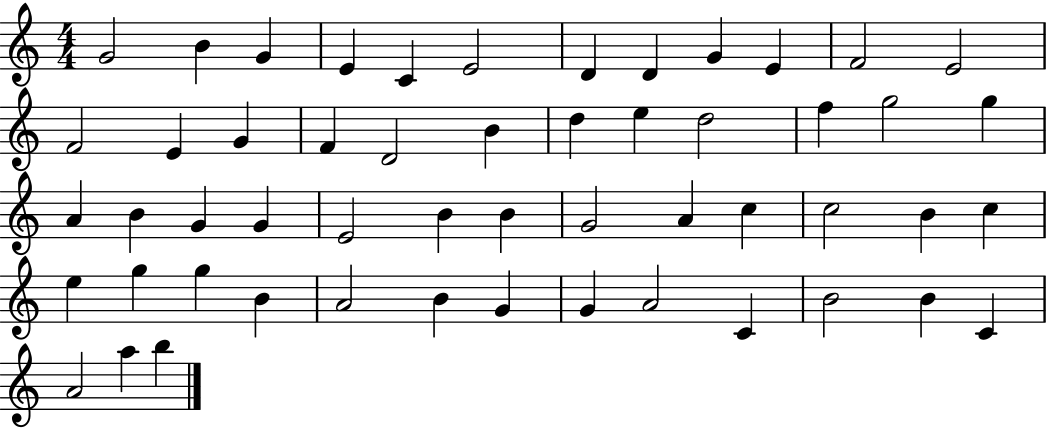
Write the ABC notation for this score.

X:1
T:
M:4/4
L:1/8
K:C
G4 B2 G2 | E2 C2 E4 | D2 D2 G2 E2 | F4 E4 |
F4 E2 G2 | F2 D4 B2 | d2 e2 d4 | f2 g4 g2 |
A2 B2 G2 G2 | E4 B2 B2 | G4 A2 c2 | c4 B2 c2 |
e2 g2 g2 B2 | A4 B2 G2 | G2 A4 C2 | B4 B2 C2 |
A4 a2 b2 |]